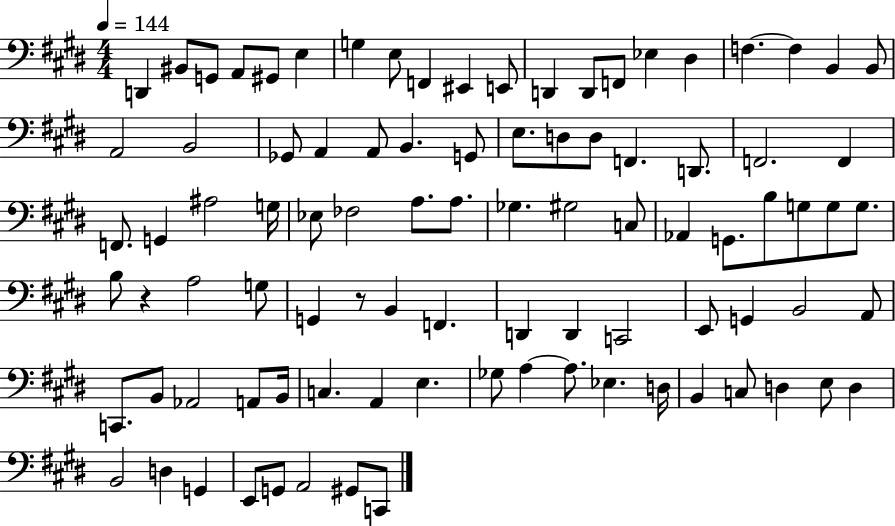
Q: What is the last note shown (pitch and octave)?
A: C2